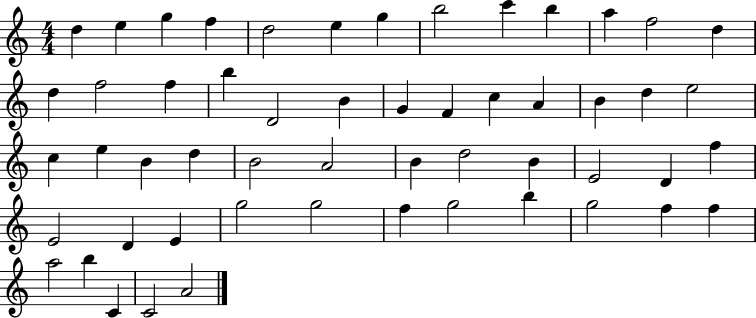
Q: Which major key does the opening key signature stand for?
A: C major